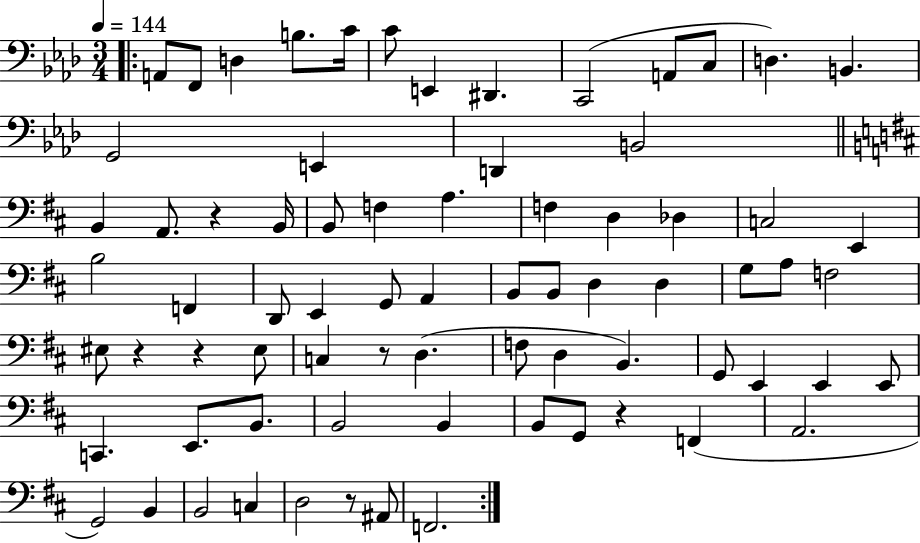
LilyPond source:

{
  \clef bass
  \numericTimeSignature
  \time 3/4
  \key aes \major
  \tempo 4 = 144
  \repeat volta 2 { \bar ".|:" a,8 f,8 d4 b8. c'16 | c'8 e,4 dis,4. | c,2( a,8 c8 | d4.) b,4. | \break g,2 e,4 | d,4 b,2 | \bar "||" \break \key d \major b,4 a,8. r4 b,16 | b,8 f4 a4. | f4 d4 des4 | c2 e,4 | \break b2 f,4 | d,8 e,4 g,8 a,4 | b,8 b,8 d4 d4 | g8 a8 f2 | \break eis8 r4 r4 eis8 | c4 r8 d4.( | f8 d4 b,4.) | g,8 e,4 e,4 e,8 | \break c,4. e,8. b,8. | b,2 b,4 | b,8 g,8 r4 f,4( | a,2. | \break g,2) b,4 | b,2 c4 | d2 r8 ais,8 | f,2. | \break }
}